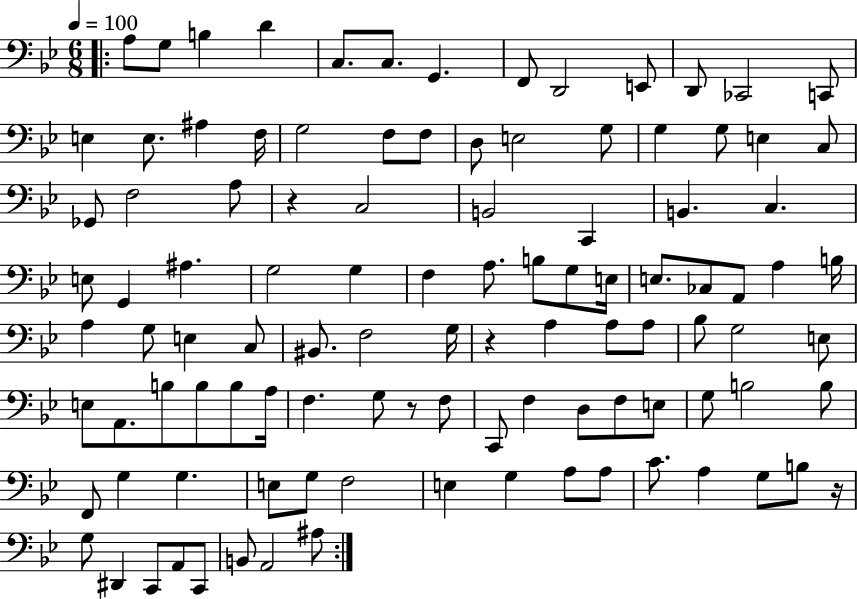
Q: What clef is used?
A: bass